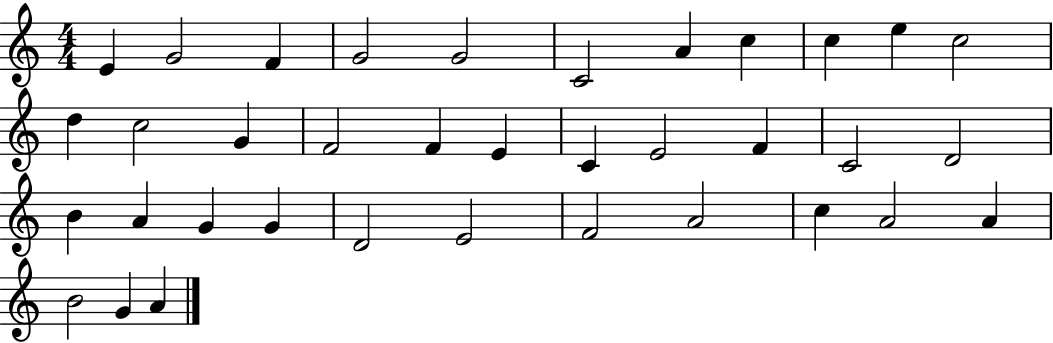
{
  \clef treble
  \numericTimeSignature
  \time 4/4
  \key c \major
  e'4 g'2 f'4 | g'2 g'2 | c'2 a'4 c''4 | c''4 e''4 c''2 | \break d''4 c''2 g'4 | f'2 f'4 e'4 | c'4 e'2 f'4 | c'2 d'2 | \break b'4 a'4 g'4 g'4 | d'2 e'2 | f'2 a'2 | c''4 a'2 a'4 | \break b'2 g'4 a'4 | \bar "|."
}